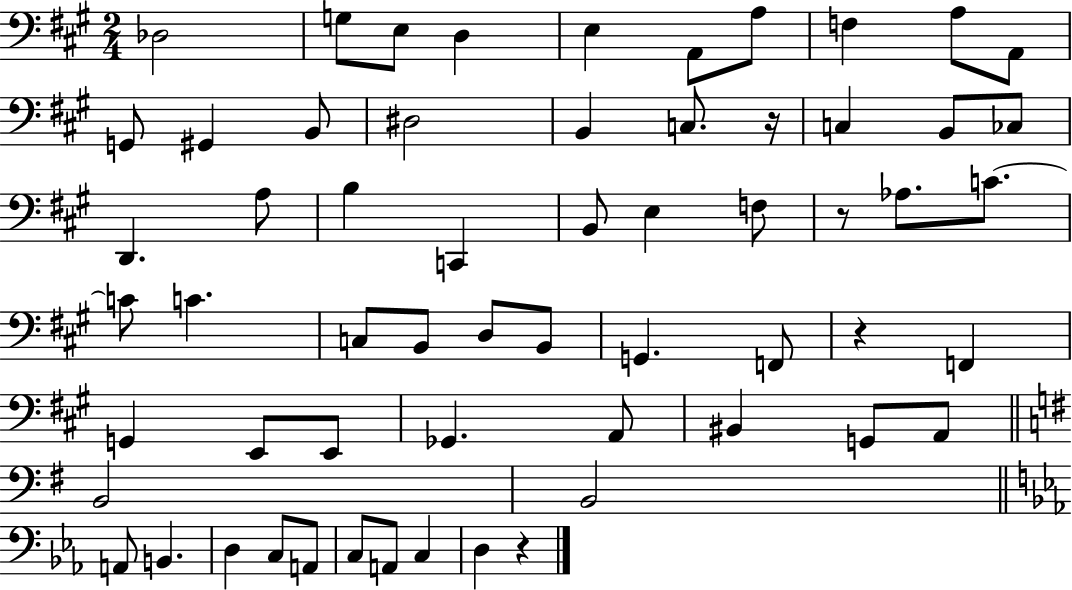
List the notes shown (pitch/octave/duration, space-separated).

Db3/h G3/e E3/e D3/q E3/q A2/e A3/e F3/q A3/e A2/e G2/e G#2/q B2/e D#3/h B2/q C3/e. R/s C3/q B2/e Cb3/e D2/q. A3/e B3/q C2/q B2/e E3/q F3/e R/e Ab3/e. C4/e. C4/e C4/q. C3/e B2/e D3/e B2/e G2/q. F2/e R/q F2/q G2/q E2/e E2/e Gb2/q. A2/e B#2/q G2/e A2/e B2/h B2/h A2/e B2/q. D3/q C3/e A2/e C3/e A2/e C3/q D3/q R/q